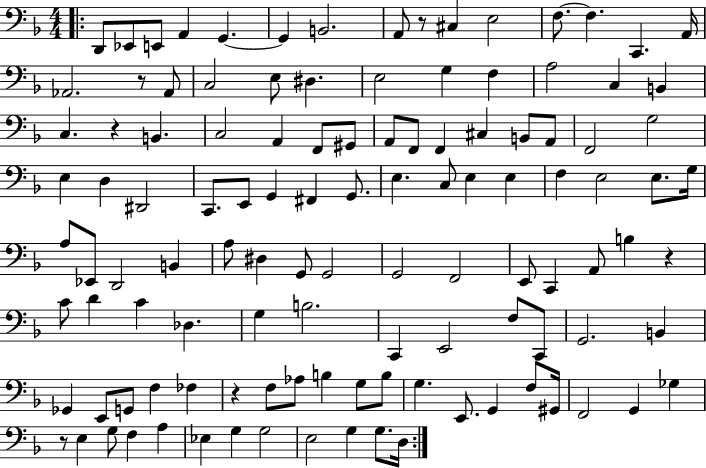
X:1
T:
M:4/4
L:1/8
K:F clef=bass
|: D,, _E,, =E,, A,,2 G,,3- | G,,2 =B,,6 | A,, z ^C,2 E,4 | F,3/2- F,3 C,,3 A,,/2 |
_A,,6 z _A,, | C,4 E, ^D,3 | E,4 G,2 F,2 | A,4 C,2 =B,,2 |
C,3 z2 =B,,3 | C,4 A,,2 F,, ^G,, | A,, F,, F,,2 ^C,2 =B,, A,, | F,,4 G,4 |
E,2 D,2 ^D,,4 | C,,3/2 E,, G,,2 ^F,,2 G,,3/2 | E,3 C, E,2 E,2 | F,2 E,4 E,3/2 G,/2 |
A, _E,, D,,4 =B,,2 | A, ^D,2 G,, G,,4 | G,,4 F,,4 | E,, C,,2 A,, =B,2 z2 |
C D2 C2 _D,3 | G,2 =B,6 | C,,2 E,,4 F, C,, | G,,6 =B,,2 |
_G,,2 E,, =G,, F,2 _F,2 | z2 F, _A, =B,2 G, =B, | G,3 E,,3/2 G,,2 F, ^G,,/2 | F,,4 G,,2 _G,2 |
z E,2 G, F,2 A,2 | _E,2 G,2 G,4 | E,4 G,2 G,3/2 D,/2 :|